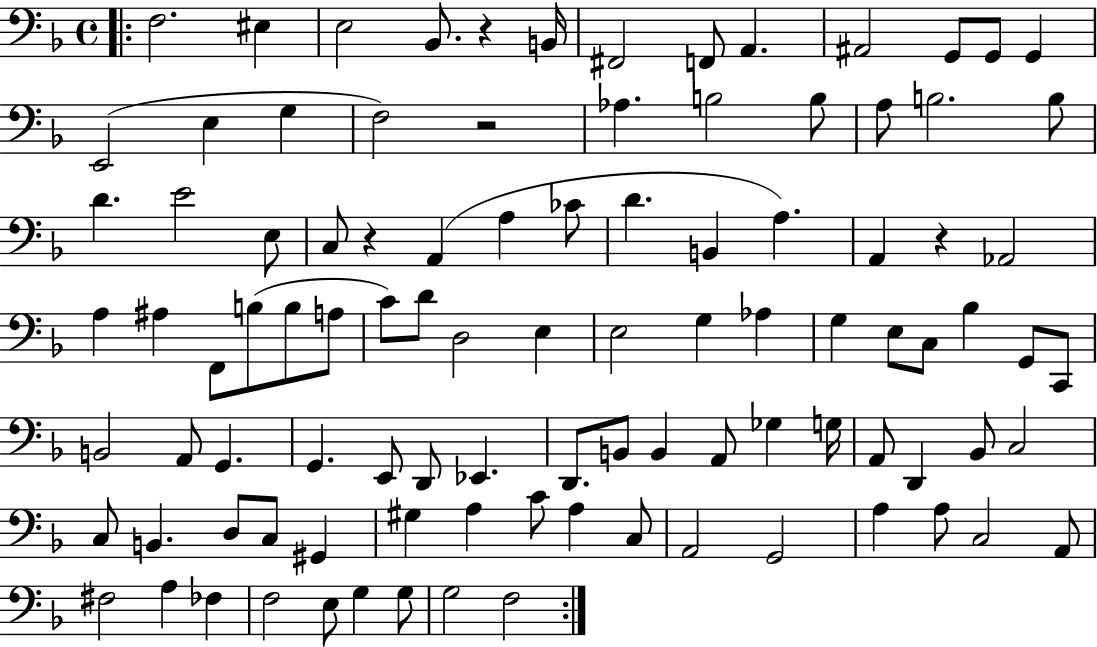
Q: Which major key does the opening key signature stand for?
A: F major